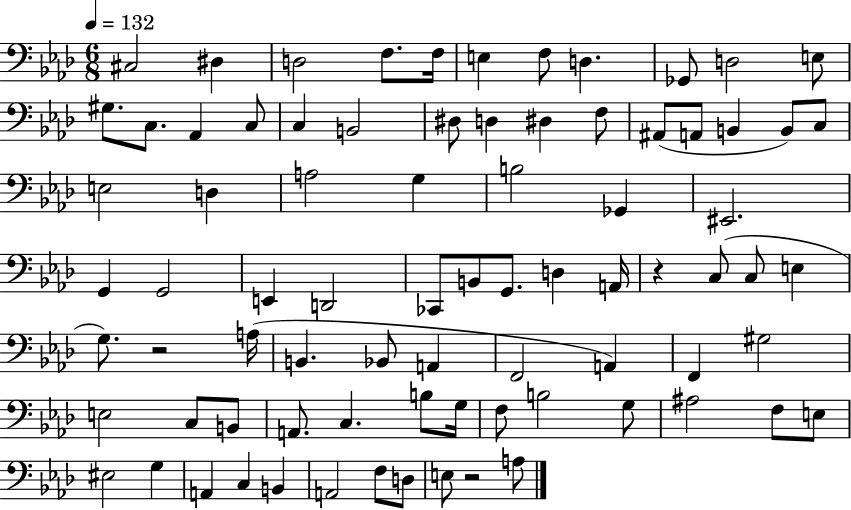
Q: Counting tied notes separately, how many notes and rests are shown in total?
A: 80